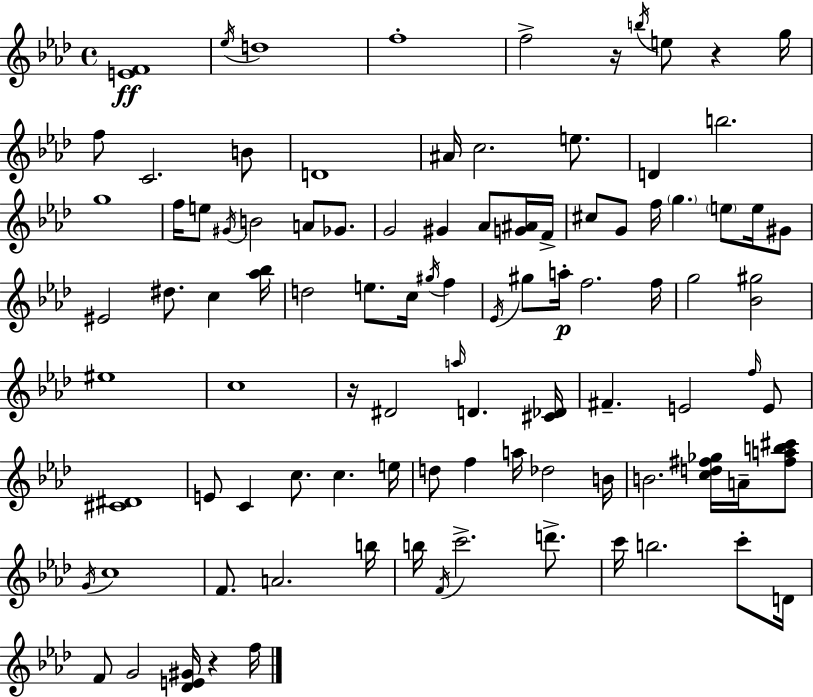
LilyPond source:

{
  \clef treble
  \time 4/4
  \defaultTimeSignature
  \key aes \major
  <e' f'>1\ff | \acciaccatura { ees''16 } d''1 | f''1-. | f''2-> r16 \acciaccatura { b''16 } e''8 r4 g''16 | \break f''8 c'2. b'8 | d'1 | ais'16 c''2. e''8. | d'4 b''2. | \break g''1 | f''16 e''8 \acciaccatura { gis'16 } b'2 a'8 ges'8. | g'2 gis'4 aes'8 <g' ais'>16 f'16-> | cis''8 g'8 f''16 \parenthesize g''4. \parenthesize e''8 e''16 gis'8 | \break eis'2 dis''8. c''4 <aes'' bes''>16 | d''2 e''8. c''16 \acciaccatura { gis''16 } f''4 | \acciaccatura { ees'16 } gis''8 a''16-.\p f''2. f''16 | g''2 <bes' gis''>2 | \break eis''1 | c''1 | r16 dis'2 \grace { a''16 } d'4. <cis' des'>16 | fis'4.-- e'2 \grace { f''16 } e'8 | \break <cis' dis'>1 | e'8 c'4 c''8. c''4. e''16 | d''8 f''4 a''16 des''2 b'16 | b'2. <c'' d'' fis'' ges''>16 a'16-- <fis'' a'' b'' cis'''>8 | \break \acciaccatura { g'16 } c''1 | f'8. a'2. b''16 | b''16 \acciaccatura { f'16 } c'''2.-> d'''8.-> | c'''16 b''2. c'''8-. d'16 | \break f'8 g'2 <des' e' gis'>16 r4 f''16 | \bar "|."
}